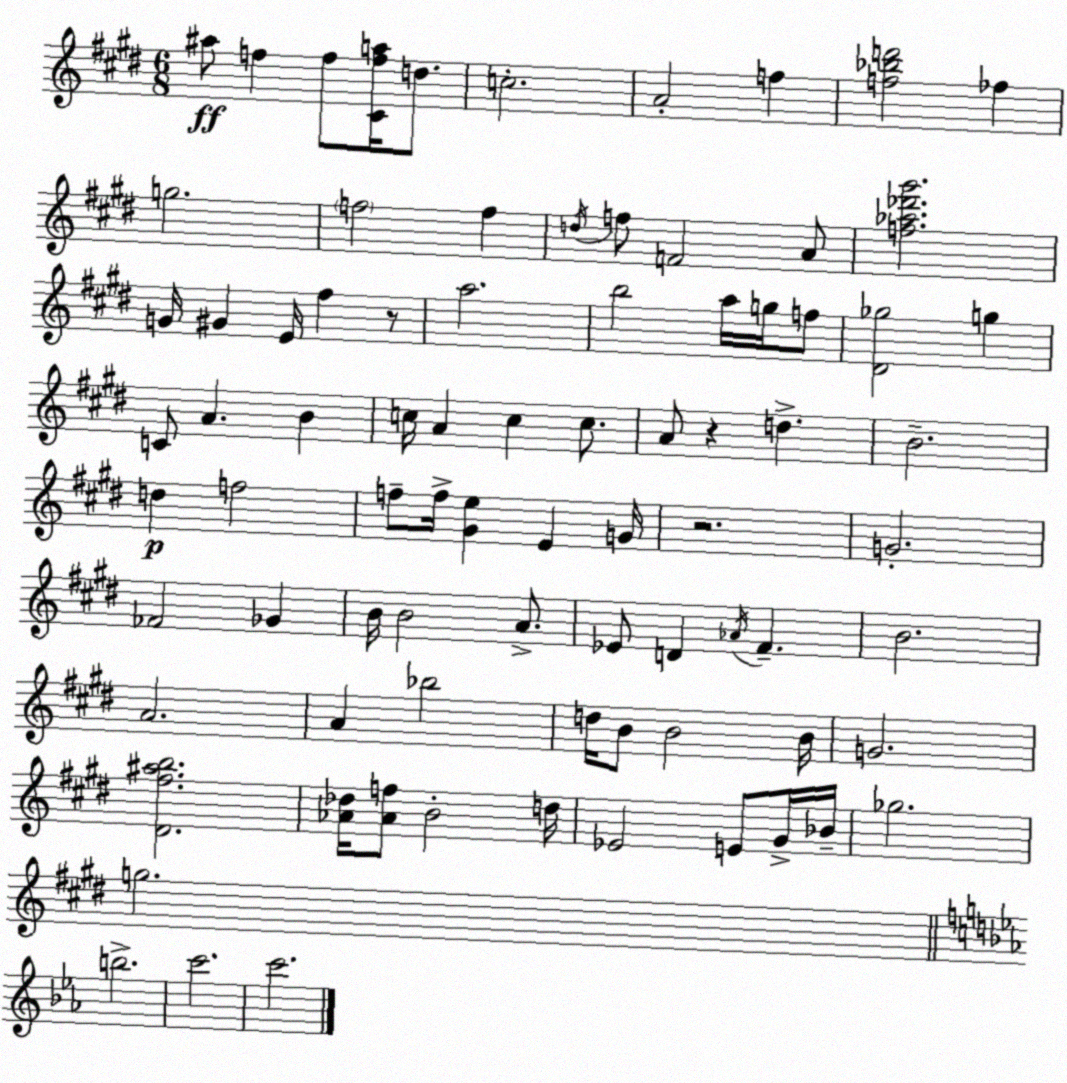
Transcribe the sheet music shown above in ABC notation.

X:1
T:
M:6/8
L:1/8
K:E
!ff!^a =f2 =f [C=f=a]/2 =d3/2 | .=c6 | .A4 =f2 | [=f_b=d']4 _f2 |
=g6 | =f4 =f2 | {/=d/2} =f =F4 A | [=f_a_d'g']6 |
=G/2 ^G2 E/2 f2 z | a6 | b4 a/2 =g/2 =f | [D_g]4 =g2 |
=C A3 B2 | =c/2 A2 =c2 =c3/2 | A z2 !accent!=d3 | !tenuto!B6 |
!p!=d2 =f4 | !tenuto!=f !accent!=f/2 [Ge]2 E2 =G/2 | z6 | .=G6 |
_F4 _G2 | B/2 B4 !accent!A3/2 | _E =D2 {/_A/2} !tenuto!F3 | B6 |
A6 | A2 _b4 | =d/2 B B4 B/2 | =G6 |
[Df^ab]6 | [_A_d]/2 [_A=f] .B4 =d/2 | _E4 =E !accent!G/2 !tenuto!_B/2 | _g6 |
=g6 ||
K:Cm
!accent!=b6 | c'6 | c'6 |]